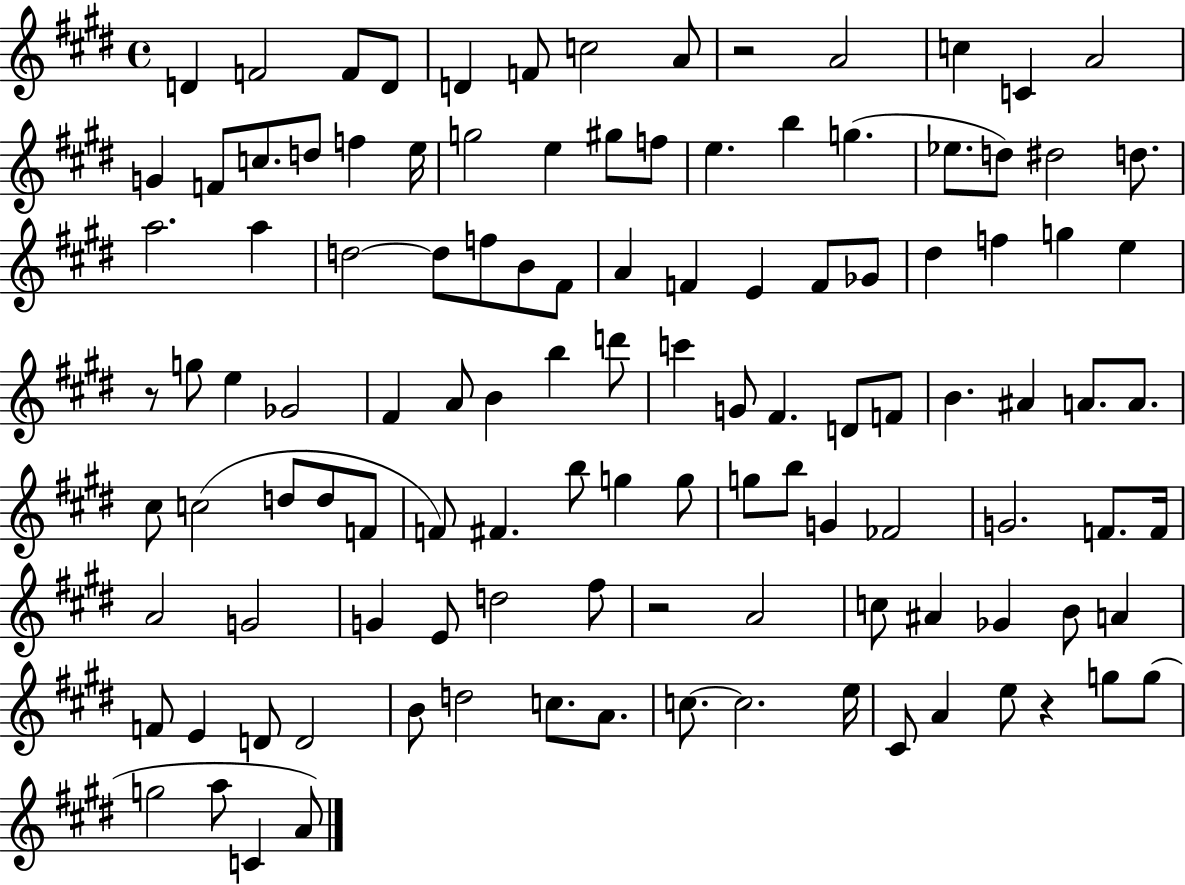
D4/q F4/h F4/e D4/e D4/q F4/e C5/h A4/e R/h A4/h C5/q C4/q A4/h G4/q F4/e C5/e. D5/e F5/q E5/s G5/h E5/q G#5/e F5/e E5/q. B5/q G5/q. Eb5/e. D5/e D#5/h D5/e. A5/h. A5/q D5/h D5/e F5/e B4/e F#4/e A4/q F4/q E4/q F4/e Gb4/e D#5/q F5/q G5/q E5/q R/e G5/e E5/q Gb4/h F#4/q A4/e B4/q B5/q D6/e C6/q G4/e F#4/q. D4/e F4/e B4/q. A#4/q A4/e. A4/e. C#5/e C5/h D5/e D5/e F4/e F4/e F#4/q. B5/e G5/q G5/e G5/e B5/e G4/q Fb4/h G4/h. F4/e. F4/s A4/h G4/h G4/q E4/e D5/h F#5/e R/h A4/h C5/e A#4/q Gb4/q B4/e A4/q F4/e E4/q D4/e D4/h B4/e D5/h C5/e. A4/e. C5/e. C5/h. E5/s C#4/e A4/q E5/e R/q G5/e G5/e G5/h A5/e C4/q A4/e